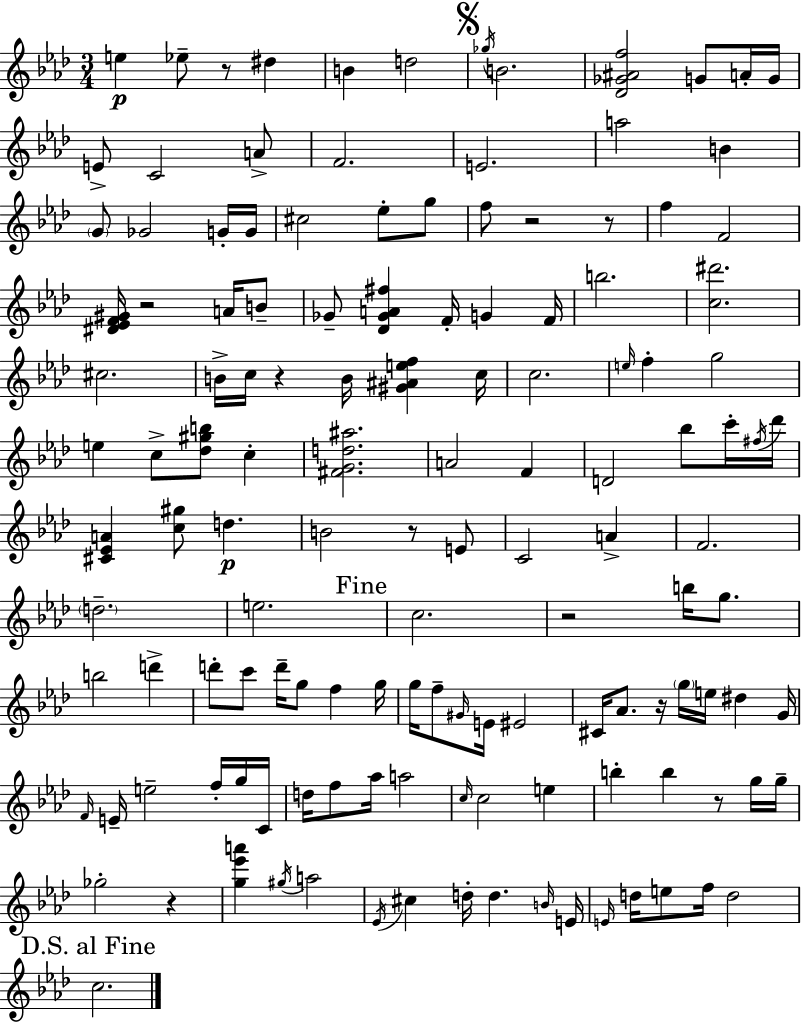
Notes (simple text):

E5/q Eb5/e R/e D#5/q B4/q D5/h {Gb5/s} B4/h. [Db4,Gb4,A#4,F5]/h G4/e A4/s G4/s E4/e C4/h A4/e F4/h. E4/h. A5/h B4/q G4/e Gb4/h G4/s G4/s C#5/h Eb5/e G5/e F5/e R/h R/e F5/q F4/h [D#4,Eb4,F4,G#4]/s R/h A4/s B4/e Gb4/e [Db4,Gb4,A4,F#5]/q F4/s G4/q F4/s B5/h. [C5,D#6]/h. C#5/h. B4/s C5/s R/q B4/s [G#4,A#4,E5,F5]/q C5/s C5/h. {E5/s} F5/q G5/h E5/q C5/e [Db5,G#5,B5]/e C5/q [F#4,G4,D5,A#5]/h. A4/h F4/q D4/h Bb5/e C6/s {F#5/s} Db6/s [C#4,Eb4,A4]/q [C5,G#5]/e D5/q. B4/h R/e E4/e C4/h A4/q F4/h. D5/h. E5/h. C5/h. R/h B5/s G5/e. B5/h D6/q D6/e C6/e D6/s G5/e F5/q G5/s G5/s F5/e {G#4/s} E4/s E#4/h C#4/s Ab4/e. R/s G5/s E5/s D#5/q G4/s {F4/s} E4/s E5/h F5/s G5/s C4/s D5/s F5/e Ab5/s A5/h {C5/s} C5/h E5/q B5/q B5/q R/e G5/s G5/s Gb5/h R/q [G5,Eb6,A6]/q {G#5/s} A5/h {Eb4/s} C#5/q D5/s D5/q. {B4/s} E4/s {E4/s} D5/s E5/e F5/s D5/h C5/h.